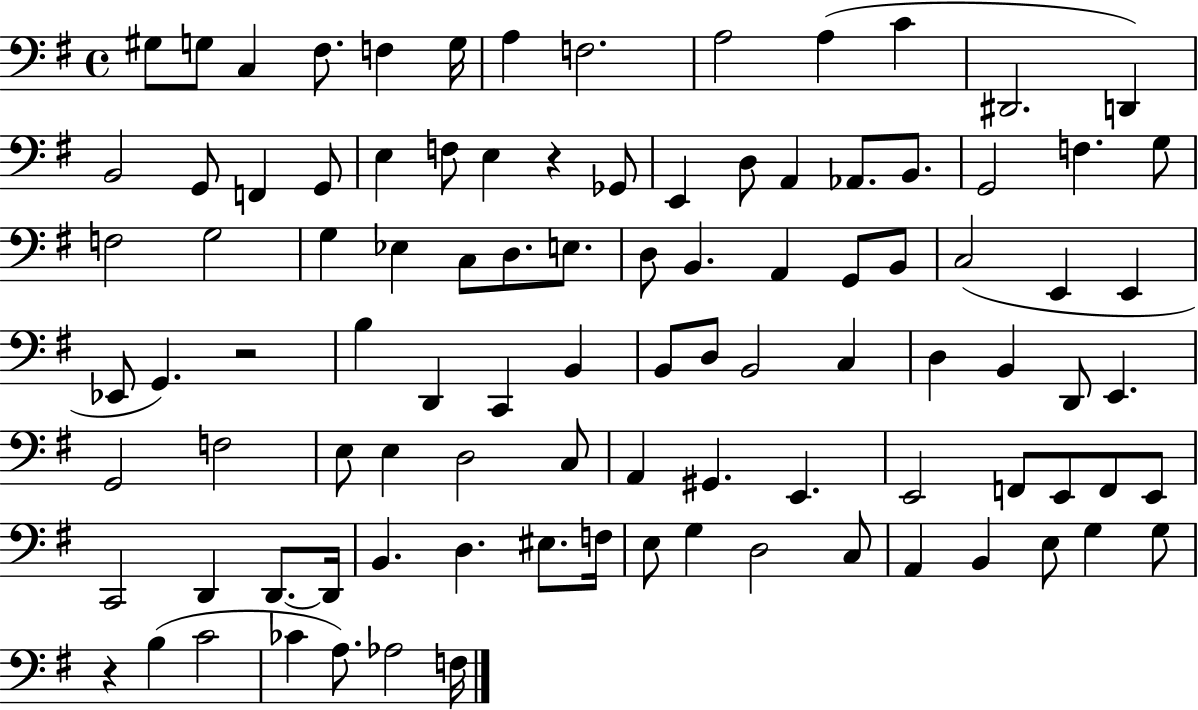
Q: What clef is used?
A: bass